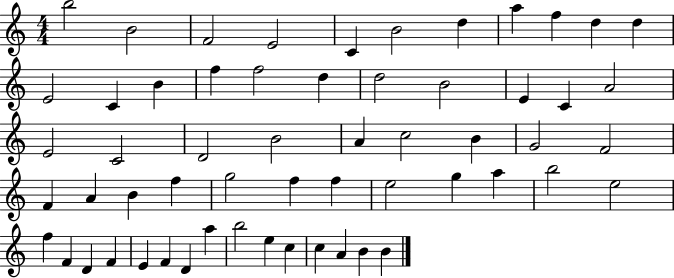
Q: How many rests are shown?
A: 0